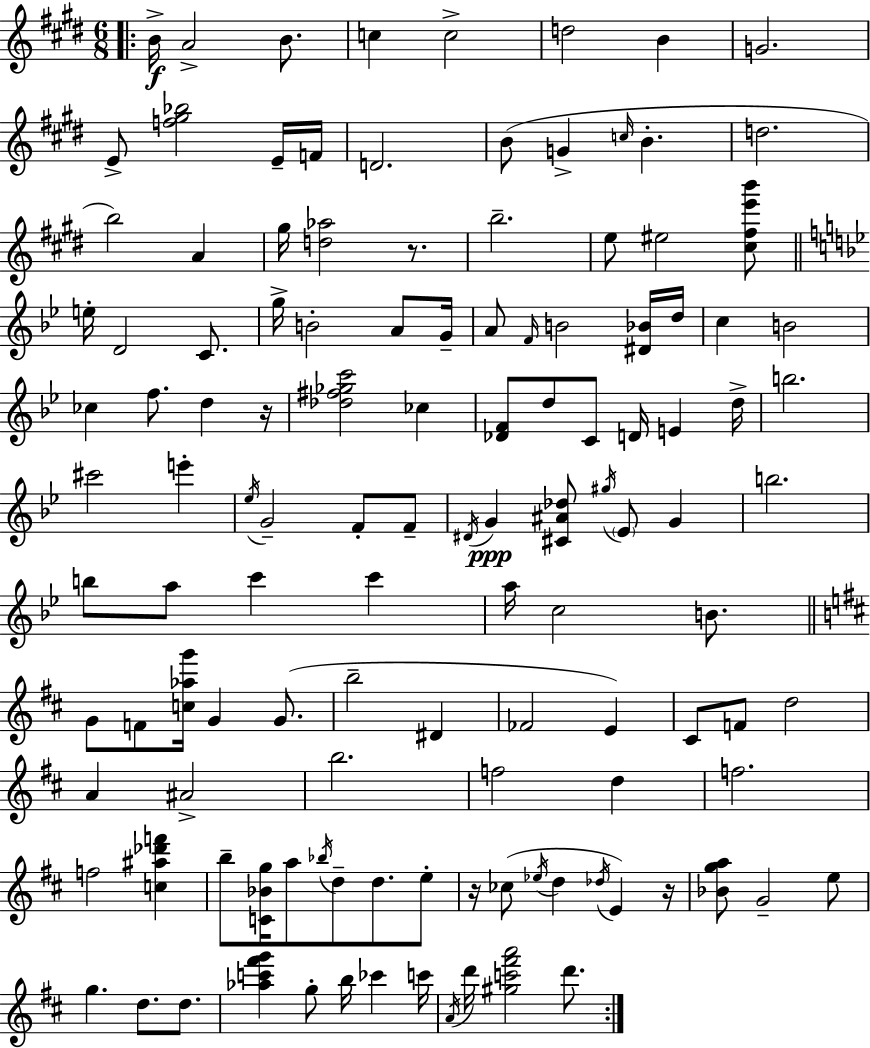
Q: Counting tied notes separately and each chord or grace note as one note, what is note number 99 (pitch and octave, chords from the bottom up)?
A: E5